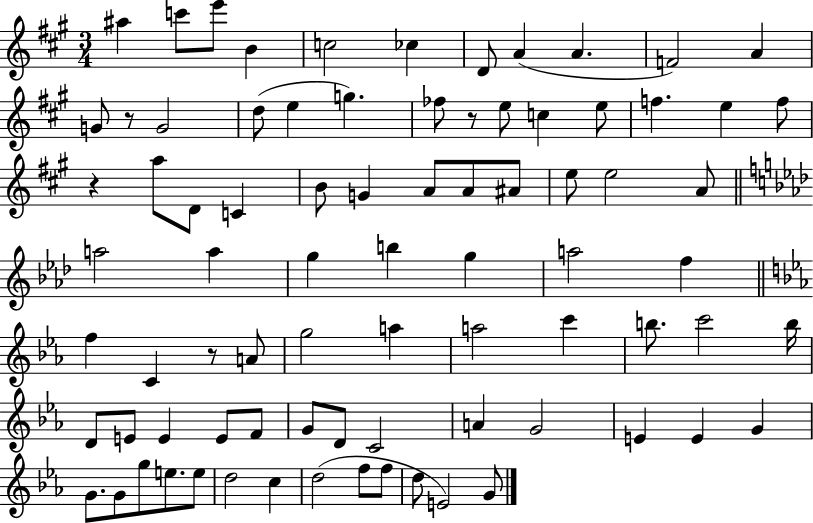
{
  \clef treble
  \numericTimeSignature
  \time 3/4
  \key a \major
  ais''4 c'''8 e'''8 b'4 | c''2 ces''4 | d'8 a'4( a'4. | f'2) a'4 | \break g'8 r8 g'2 | d''8( e''4 g''4.) | fes''8 r8 e''8 c''4 e''8 | f''4. e''4 f''8 | \break r4 a''8 d'8 c'4 | b'8 g'4 a'8 a'8 ais'8 | e''8 e''2 a'8 | \bar "||" \break \key f \minor a''2 a''4 | g''4 b''4 g''4 | a''2 f''4 | \bar "||" \break \key c \minor f''4 c'4 r8 a'8 | g''2 a''4 | a''2 c'''4 | b''8. c'''2 b''16 | \break d'8 e'8 e'4 e'8 f'8 | g'8 d'8 c'2 | a'4 g'2 | e'4 e'4 g'4 | \break g'8. g'8 g''8 e''8. e''8 | d''2 c''4 | d''2( f''8 f''8 | d''8 e'2) g'8 | \break \bar "|."
}